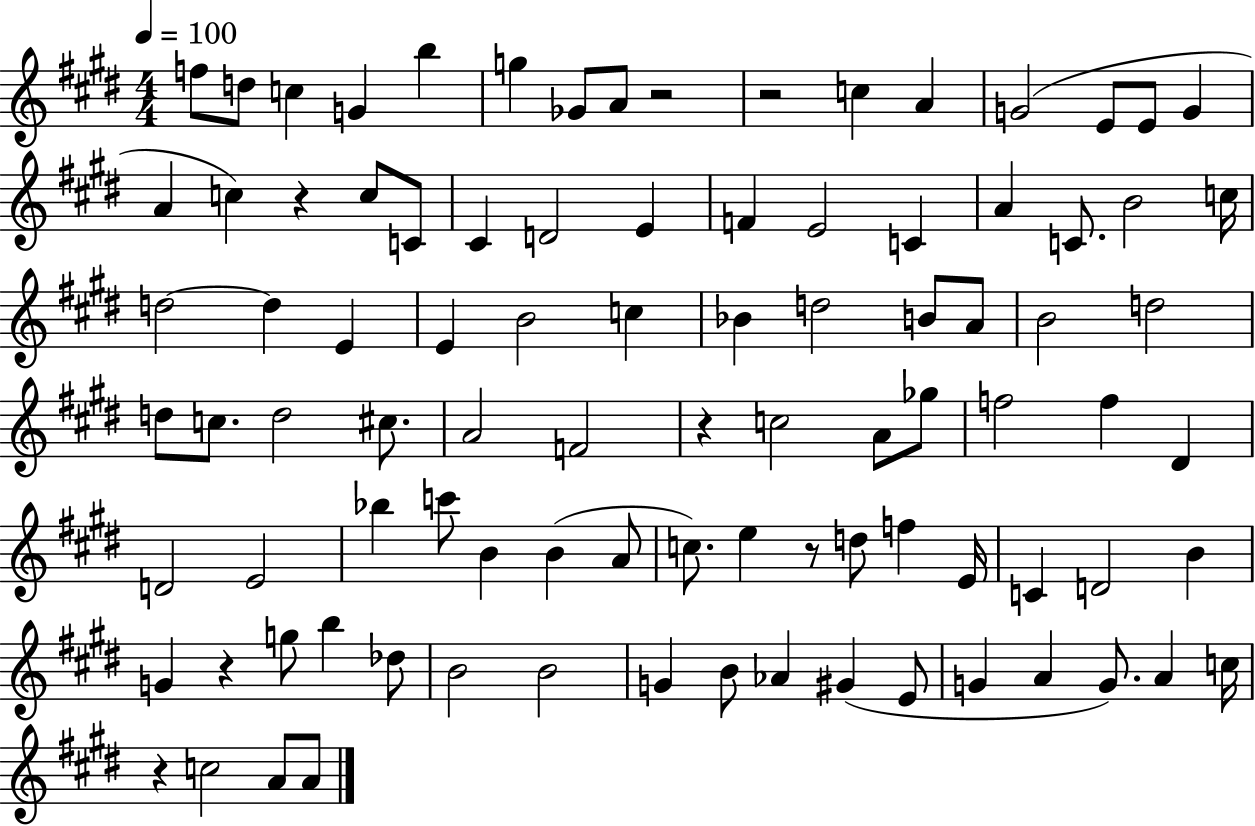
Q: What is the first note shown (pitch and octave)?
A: F5